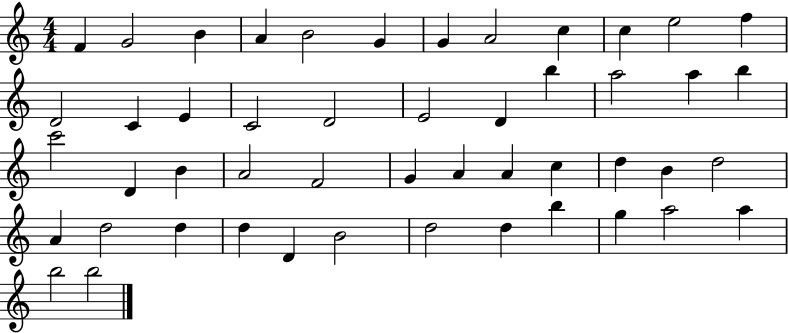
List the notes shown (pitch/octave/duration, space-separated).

F4/q G4/h B4/q A4/q B4/h G4/q G4/q A4/h C5/q C5/q E5/h F5/q D4/h C4/q E4/q C4/h D4/h E4/h D4/q B5/q A5/h A5/q B5/q C6/h D4/q B4/q A4/h F4/h G4/q A4/q A4/q C5/q D5/q B4/q D5/h A4/q D5/h D5/q D5/q D4/q B4/h D5/h D5/q B5/q G5/q A5/h A5/q B5/h B5/h